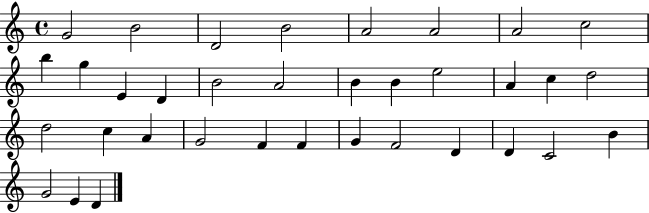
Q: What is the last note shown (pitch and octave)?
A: D4